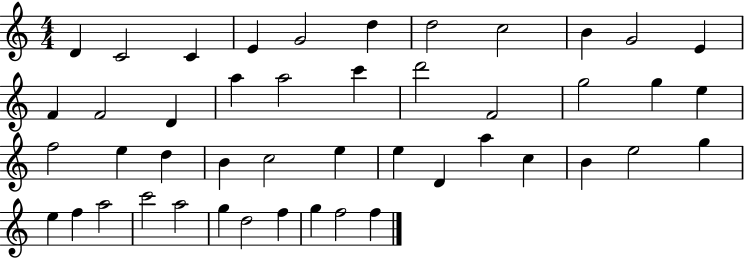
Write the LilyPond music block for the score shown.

{
  \clef treble
  \numericTimeSignature
  \time 4/4
  \key c \major
  d'4 c'2 c'4 | e'4 g'2 d''4 | d''2 c''2 | b'4 g'2 e'4 | \break f'4 f'2 d'4 | a''4 a''2 c'''4 | d'''2 f'2 | g''2 g''4 e''4 | \break f''2 e''4 d''4 | b'4 c''2 e''4 | e''4 d'4 a''4 c''4 | b'4 e''2 g''4 | \break e''4 f''4 a''2 | c'''2 a''2 | g''4 d''2 f''4 | g''4 f''2 f''4 | \break \bar "|."
}